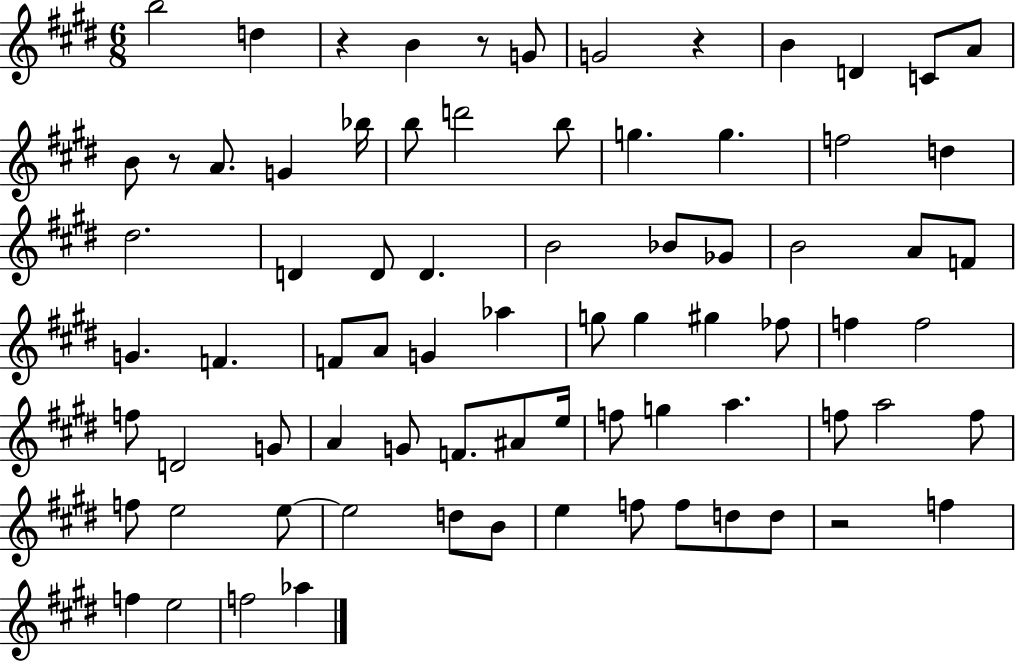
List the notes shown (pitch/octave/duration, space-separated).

B5/h D5/q R/q B4/q R/e G4/e G4/h R/q B4/q D4/q C4/e A4/e B4/e R/e A4/e. G4/q Bb5/s B5/e D6/h B5/e G5/q. G5/q. F5/h D5/q D#5/h. D4/q D4/e D4/q. B4/h Bb4/e Gb4/e B4/h A4/e F4/e G4/q. F4/q. F4/e A4/e G4/q Ab5/q G5/e G5/q G#5/q Fb5/e F5/q F5/h F5/e D4/h G4/e A4/q G4/e F4/e. A#4/e E5/s F5/e G5/q A5/q. F5/e A5/h F5/e F5/e E5/h E5/e E5/h D5/e B4/e E5/q F5/e F5/e D5/e D5/e R/h F5/q F5/q E5/h F5/h Ab5/q